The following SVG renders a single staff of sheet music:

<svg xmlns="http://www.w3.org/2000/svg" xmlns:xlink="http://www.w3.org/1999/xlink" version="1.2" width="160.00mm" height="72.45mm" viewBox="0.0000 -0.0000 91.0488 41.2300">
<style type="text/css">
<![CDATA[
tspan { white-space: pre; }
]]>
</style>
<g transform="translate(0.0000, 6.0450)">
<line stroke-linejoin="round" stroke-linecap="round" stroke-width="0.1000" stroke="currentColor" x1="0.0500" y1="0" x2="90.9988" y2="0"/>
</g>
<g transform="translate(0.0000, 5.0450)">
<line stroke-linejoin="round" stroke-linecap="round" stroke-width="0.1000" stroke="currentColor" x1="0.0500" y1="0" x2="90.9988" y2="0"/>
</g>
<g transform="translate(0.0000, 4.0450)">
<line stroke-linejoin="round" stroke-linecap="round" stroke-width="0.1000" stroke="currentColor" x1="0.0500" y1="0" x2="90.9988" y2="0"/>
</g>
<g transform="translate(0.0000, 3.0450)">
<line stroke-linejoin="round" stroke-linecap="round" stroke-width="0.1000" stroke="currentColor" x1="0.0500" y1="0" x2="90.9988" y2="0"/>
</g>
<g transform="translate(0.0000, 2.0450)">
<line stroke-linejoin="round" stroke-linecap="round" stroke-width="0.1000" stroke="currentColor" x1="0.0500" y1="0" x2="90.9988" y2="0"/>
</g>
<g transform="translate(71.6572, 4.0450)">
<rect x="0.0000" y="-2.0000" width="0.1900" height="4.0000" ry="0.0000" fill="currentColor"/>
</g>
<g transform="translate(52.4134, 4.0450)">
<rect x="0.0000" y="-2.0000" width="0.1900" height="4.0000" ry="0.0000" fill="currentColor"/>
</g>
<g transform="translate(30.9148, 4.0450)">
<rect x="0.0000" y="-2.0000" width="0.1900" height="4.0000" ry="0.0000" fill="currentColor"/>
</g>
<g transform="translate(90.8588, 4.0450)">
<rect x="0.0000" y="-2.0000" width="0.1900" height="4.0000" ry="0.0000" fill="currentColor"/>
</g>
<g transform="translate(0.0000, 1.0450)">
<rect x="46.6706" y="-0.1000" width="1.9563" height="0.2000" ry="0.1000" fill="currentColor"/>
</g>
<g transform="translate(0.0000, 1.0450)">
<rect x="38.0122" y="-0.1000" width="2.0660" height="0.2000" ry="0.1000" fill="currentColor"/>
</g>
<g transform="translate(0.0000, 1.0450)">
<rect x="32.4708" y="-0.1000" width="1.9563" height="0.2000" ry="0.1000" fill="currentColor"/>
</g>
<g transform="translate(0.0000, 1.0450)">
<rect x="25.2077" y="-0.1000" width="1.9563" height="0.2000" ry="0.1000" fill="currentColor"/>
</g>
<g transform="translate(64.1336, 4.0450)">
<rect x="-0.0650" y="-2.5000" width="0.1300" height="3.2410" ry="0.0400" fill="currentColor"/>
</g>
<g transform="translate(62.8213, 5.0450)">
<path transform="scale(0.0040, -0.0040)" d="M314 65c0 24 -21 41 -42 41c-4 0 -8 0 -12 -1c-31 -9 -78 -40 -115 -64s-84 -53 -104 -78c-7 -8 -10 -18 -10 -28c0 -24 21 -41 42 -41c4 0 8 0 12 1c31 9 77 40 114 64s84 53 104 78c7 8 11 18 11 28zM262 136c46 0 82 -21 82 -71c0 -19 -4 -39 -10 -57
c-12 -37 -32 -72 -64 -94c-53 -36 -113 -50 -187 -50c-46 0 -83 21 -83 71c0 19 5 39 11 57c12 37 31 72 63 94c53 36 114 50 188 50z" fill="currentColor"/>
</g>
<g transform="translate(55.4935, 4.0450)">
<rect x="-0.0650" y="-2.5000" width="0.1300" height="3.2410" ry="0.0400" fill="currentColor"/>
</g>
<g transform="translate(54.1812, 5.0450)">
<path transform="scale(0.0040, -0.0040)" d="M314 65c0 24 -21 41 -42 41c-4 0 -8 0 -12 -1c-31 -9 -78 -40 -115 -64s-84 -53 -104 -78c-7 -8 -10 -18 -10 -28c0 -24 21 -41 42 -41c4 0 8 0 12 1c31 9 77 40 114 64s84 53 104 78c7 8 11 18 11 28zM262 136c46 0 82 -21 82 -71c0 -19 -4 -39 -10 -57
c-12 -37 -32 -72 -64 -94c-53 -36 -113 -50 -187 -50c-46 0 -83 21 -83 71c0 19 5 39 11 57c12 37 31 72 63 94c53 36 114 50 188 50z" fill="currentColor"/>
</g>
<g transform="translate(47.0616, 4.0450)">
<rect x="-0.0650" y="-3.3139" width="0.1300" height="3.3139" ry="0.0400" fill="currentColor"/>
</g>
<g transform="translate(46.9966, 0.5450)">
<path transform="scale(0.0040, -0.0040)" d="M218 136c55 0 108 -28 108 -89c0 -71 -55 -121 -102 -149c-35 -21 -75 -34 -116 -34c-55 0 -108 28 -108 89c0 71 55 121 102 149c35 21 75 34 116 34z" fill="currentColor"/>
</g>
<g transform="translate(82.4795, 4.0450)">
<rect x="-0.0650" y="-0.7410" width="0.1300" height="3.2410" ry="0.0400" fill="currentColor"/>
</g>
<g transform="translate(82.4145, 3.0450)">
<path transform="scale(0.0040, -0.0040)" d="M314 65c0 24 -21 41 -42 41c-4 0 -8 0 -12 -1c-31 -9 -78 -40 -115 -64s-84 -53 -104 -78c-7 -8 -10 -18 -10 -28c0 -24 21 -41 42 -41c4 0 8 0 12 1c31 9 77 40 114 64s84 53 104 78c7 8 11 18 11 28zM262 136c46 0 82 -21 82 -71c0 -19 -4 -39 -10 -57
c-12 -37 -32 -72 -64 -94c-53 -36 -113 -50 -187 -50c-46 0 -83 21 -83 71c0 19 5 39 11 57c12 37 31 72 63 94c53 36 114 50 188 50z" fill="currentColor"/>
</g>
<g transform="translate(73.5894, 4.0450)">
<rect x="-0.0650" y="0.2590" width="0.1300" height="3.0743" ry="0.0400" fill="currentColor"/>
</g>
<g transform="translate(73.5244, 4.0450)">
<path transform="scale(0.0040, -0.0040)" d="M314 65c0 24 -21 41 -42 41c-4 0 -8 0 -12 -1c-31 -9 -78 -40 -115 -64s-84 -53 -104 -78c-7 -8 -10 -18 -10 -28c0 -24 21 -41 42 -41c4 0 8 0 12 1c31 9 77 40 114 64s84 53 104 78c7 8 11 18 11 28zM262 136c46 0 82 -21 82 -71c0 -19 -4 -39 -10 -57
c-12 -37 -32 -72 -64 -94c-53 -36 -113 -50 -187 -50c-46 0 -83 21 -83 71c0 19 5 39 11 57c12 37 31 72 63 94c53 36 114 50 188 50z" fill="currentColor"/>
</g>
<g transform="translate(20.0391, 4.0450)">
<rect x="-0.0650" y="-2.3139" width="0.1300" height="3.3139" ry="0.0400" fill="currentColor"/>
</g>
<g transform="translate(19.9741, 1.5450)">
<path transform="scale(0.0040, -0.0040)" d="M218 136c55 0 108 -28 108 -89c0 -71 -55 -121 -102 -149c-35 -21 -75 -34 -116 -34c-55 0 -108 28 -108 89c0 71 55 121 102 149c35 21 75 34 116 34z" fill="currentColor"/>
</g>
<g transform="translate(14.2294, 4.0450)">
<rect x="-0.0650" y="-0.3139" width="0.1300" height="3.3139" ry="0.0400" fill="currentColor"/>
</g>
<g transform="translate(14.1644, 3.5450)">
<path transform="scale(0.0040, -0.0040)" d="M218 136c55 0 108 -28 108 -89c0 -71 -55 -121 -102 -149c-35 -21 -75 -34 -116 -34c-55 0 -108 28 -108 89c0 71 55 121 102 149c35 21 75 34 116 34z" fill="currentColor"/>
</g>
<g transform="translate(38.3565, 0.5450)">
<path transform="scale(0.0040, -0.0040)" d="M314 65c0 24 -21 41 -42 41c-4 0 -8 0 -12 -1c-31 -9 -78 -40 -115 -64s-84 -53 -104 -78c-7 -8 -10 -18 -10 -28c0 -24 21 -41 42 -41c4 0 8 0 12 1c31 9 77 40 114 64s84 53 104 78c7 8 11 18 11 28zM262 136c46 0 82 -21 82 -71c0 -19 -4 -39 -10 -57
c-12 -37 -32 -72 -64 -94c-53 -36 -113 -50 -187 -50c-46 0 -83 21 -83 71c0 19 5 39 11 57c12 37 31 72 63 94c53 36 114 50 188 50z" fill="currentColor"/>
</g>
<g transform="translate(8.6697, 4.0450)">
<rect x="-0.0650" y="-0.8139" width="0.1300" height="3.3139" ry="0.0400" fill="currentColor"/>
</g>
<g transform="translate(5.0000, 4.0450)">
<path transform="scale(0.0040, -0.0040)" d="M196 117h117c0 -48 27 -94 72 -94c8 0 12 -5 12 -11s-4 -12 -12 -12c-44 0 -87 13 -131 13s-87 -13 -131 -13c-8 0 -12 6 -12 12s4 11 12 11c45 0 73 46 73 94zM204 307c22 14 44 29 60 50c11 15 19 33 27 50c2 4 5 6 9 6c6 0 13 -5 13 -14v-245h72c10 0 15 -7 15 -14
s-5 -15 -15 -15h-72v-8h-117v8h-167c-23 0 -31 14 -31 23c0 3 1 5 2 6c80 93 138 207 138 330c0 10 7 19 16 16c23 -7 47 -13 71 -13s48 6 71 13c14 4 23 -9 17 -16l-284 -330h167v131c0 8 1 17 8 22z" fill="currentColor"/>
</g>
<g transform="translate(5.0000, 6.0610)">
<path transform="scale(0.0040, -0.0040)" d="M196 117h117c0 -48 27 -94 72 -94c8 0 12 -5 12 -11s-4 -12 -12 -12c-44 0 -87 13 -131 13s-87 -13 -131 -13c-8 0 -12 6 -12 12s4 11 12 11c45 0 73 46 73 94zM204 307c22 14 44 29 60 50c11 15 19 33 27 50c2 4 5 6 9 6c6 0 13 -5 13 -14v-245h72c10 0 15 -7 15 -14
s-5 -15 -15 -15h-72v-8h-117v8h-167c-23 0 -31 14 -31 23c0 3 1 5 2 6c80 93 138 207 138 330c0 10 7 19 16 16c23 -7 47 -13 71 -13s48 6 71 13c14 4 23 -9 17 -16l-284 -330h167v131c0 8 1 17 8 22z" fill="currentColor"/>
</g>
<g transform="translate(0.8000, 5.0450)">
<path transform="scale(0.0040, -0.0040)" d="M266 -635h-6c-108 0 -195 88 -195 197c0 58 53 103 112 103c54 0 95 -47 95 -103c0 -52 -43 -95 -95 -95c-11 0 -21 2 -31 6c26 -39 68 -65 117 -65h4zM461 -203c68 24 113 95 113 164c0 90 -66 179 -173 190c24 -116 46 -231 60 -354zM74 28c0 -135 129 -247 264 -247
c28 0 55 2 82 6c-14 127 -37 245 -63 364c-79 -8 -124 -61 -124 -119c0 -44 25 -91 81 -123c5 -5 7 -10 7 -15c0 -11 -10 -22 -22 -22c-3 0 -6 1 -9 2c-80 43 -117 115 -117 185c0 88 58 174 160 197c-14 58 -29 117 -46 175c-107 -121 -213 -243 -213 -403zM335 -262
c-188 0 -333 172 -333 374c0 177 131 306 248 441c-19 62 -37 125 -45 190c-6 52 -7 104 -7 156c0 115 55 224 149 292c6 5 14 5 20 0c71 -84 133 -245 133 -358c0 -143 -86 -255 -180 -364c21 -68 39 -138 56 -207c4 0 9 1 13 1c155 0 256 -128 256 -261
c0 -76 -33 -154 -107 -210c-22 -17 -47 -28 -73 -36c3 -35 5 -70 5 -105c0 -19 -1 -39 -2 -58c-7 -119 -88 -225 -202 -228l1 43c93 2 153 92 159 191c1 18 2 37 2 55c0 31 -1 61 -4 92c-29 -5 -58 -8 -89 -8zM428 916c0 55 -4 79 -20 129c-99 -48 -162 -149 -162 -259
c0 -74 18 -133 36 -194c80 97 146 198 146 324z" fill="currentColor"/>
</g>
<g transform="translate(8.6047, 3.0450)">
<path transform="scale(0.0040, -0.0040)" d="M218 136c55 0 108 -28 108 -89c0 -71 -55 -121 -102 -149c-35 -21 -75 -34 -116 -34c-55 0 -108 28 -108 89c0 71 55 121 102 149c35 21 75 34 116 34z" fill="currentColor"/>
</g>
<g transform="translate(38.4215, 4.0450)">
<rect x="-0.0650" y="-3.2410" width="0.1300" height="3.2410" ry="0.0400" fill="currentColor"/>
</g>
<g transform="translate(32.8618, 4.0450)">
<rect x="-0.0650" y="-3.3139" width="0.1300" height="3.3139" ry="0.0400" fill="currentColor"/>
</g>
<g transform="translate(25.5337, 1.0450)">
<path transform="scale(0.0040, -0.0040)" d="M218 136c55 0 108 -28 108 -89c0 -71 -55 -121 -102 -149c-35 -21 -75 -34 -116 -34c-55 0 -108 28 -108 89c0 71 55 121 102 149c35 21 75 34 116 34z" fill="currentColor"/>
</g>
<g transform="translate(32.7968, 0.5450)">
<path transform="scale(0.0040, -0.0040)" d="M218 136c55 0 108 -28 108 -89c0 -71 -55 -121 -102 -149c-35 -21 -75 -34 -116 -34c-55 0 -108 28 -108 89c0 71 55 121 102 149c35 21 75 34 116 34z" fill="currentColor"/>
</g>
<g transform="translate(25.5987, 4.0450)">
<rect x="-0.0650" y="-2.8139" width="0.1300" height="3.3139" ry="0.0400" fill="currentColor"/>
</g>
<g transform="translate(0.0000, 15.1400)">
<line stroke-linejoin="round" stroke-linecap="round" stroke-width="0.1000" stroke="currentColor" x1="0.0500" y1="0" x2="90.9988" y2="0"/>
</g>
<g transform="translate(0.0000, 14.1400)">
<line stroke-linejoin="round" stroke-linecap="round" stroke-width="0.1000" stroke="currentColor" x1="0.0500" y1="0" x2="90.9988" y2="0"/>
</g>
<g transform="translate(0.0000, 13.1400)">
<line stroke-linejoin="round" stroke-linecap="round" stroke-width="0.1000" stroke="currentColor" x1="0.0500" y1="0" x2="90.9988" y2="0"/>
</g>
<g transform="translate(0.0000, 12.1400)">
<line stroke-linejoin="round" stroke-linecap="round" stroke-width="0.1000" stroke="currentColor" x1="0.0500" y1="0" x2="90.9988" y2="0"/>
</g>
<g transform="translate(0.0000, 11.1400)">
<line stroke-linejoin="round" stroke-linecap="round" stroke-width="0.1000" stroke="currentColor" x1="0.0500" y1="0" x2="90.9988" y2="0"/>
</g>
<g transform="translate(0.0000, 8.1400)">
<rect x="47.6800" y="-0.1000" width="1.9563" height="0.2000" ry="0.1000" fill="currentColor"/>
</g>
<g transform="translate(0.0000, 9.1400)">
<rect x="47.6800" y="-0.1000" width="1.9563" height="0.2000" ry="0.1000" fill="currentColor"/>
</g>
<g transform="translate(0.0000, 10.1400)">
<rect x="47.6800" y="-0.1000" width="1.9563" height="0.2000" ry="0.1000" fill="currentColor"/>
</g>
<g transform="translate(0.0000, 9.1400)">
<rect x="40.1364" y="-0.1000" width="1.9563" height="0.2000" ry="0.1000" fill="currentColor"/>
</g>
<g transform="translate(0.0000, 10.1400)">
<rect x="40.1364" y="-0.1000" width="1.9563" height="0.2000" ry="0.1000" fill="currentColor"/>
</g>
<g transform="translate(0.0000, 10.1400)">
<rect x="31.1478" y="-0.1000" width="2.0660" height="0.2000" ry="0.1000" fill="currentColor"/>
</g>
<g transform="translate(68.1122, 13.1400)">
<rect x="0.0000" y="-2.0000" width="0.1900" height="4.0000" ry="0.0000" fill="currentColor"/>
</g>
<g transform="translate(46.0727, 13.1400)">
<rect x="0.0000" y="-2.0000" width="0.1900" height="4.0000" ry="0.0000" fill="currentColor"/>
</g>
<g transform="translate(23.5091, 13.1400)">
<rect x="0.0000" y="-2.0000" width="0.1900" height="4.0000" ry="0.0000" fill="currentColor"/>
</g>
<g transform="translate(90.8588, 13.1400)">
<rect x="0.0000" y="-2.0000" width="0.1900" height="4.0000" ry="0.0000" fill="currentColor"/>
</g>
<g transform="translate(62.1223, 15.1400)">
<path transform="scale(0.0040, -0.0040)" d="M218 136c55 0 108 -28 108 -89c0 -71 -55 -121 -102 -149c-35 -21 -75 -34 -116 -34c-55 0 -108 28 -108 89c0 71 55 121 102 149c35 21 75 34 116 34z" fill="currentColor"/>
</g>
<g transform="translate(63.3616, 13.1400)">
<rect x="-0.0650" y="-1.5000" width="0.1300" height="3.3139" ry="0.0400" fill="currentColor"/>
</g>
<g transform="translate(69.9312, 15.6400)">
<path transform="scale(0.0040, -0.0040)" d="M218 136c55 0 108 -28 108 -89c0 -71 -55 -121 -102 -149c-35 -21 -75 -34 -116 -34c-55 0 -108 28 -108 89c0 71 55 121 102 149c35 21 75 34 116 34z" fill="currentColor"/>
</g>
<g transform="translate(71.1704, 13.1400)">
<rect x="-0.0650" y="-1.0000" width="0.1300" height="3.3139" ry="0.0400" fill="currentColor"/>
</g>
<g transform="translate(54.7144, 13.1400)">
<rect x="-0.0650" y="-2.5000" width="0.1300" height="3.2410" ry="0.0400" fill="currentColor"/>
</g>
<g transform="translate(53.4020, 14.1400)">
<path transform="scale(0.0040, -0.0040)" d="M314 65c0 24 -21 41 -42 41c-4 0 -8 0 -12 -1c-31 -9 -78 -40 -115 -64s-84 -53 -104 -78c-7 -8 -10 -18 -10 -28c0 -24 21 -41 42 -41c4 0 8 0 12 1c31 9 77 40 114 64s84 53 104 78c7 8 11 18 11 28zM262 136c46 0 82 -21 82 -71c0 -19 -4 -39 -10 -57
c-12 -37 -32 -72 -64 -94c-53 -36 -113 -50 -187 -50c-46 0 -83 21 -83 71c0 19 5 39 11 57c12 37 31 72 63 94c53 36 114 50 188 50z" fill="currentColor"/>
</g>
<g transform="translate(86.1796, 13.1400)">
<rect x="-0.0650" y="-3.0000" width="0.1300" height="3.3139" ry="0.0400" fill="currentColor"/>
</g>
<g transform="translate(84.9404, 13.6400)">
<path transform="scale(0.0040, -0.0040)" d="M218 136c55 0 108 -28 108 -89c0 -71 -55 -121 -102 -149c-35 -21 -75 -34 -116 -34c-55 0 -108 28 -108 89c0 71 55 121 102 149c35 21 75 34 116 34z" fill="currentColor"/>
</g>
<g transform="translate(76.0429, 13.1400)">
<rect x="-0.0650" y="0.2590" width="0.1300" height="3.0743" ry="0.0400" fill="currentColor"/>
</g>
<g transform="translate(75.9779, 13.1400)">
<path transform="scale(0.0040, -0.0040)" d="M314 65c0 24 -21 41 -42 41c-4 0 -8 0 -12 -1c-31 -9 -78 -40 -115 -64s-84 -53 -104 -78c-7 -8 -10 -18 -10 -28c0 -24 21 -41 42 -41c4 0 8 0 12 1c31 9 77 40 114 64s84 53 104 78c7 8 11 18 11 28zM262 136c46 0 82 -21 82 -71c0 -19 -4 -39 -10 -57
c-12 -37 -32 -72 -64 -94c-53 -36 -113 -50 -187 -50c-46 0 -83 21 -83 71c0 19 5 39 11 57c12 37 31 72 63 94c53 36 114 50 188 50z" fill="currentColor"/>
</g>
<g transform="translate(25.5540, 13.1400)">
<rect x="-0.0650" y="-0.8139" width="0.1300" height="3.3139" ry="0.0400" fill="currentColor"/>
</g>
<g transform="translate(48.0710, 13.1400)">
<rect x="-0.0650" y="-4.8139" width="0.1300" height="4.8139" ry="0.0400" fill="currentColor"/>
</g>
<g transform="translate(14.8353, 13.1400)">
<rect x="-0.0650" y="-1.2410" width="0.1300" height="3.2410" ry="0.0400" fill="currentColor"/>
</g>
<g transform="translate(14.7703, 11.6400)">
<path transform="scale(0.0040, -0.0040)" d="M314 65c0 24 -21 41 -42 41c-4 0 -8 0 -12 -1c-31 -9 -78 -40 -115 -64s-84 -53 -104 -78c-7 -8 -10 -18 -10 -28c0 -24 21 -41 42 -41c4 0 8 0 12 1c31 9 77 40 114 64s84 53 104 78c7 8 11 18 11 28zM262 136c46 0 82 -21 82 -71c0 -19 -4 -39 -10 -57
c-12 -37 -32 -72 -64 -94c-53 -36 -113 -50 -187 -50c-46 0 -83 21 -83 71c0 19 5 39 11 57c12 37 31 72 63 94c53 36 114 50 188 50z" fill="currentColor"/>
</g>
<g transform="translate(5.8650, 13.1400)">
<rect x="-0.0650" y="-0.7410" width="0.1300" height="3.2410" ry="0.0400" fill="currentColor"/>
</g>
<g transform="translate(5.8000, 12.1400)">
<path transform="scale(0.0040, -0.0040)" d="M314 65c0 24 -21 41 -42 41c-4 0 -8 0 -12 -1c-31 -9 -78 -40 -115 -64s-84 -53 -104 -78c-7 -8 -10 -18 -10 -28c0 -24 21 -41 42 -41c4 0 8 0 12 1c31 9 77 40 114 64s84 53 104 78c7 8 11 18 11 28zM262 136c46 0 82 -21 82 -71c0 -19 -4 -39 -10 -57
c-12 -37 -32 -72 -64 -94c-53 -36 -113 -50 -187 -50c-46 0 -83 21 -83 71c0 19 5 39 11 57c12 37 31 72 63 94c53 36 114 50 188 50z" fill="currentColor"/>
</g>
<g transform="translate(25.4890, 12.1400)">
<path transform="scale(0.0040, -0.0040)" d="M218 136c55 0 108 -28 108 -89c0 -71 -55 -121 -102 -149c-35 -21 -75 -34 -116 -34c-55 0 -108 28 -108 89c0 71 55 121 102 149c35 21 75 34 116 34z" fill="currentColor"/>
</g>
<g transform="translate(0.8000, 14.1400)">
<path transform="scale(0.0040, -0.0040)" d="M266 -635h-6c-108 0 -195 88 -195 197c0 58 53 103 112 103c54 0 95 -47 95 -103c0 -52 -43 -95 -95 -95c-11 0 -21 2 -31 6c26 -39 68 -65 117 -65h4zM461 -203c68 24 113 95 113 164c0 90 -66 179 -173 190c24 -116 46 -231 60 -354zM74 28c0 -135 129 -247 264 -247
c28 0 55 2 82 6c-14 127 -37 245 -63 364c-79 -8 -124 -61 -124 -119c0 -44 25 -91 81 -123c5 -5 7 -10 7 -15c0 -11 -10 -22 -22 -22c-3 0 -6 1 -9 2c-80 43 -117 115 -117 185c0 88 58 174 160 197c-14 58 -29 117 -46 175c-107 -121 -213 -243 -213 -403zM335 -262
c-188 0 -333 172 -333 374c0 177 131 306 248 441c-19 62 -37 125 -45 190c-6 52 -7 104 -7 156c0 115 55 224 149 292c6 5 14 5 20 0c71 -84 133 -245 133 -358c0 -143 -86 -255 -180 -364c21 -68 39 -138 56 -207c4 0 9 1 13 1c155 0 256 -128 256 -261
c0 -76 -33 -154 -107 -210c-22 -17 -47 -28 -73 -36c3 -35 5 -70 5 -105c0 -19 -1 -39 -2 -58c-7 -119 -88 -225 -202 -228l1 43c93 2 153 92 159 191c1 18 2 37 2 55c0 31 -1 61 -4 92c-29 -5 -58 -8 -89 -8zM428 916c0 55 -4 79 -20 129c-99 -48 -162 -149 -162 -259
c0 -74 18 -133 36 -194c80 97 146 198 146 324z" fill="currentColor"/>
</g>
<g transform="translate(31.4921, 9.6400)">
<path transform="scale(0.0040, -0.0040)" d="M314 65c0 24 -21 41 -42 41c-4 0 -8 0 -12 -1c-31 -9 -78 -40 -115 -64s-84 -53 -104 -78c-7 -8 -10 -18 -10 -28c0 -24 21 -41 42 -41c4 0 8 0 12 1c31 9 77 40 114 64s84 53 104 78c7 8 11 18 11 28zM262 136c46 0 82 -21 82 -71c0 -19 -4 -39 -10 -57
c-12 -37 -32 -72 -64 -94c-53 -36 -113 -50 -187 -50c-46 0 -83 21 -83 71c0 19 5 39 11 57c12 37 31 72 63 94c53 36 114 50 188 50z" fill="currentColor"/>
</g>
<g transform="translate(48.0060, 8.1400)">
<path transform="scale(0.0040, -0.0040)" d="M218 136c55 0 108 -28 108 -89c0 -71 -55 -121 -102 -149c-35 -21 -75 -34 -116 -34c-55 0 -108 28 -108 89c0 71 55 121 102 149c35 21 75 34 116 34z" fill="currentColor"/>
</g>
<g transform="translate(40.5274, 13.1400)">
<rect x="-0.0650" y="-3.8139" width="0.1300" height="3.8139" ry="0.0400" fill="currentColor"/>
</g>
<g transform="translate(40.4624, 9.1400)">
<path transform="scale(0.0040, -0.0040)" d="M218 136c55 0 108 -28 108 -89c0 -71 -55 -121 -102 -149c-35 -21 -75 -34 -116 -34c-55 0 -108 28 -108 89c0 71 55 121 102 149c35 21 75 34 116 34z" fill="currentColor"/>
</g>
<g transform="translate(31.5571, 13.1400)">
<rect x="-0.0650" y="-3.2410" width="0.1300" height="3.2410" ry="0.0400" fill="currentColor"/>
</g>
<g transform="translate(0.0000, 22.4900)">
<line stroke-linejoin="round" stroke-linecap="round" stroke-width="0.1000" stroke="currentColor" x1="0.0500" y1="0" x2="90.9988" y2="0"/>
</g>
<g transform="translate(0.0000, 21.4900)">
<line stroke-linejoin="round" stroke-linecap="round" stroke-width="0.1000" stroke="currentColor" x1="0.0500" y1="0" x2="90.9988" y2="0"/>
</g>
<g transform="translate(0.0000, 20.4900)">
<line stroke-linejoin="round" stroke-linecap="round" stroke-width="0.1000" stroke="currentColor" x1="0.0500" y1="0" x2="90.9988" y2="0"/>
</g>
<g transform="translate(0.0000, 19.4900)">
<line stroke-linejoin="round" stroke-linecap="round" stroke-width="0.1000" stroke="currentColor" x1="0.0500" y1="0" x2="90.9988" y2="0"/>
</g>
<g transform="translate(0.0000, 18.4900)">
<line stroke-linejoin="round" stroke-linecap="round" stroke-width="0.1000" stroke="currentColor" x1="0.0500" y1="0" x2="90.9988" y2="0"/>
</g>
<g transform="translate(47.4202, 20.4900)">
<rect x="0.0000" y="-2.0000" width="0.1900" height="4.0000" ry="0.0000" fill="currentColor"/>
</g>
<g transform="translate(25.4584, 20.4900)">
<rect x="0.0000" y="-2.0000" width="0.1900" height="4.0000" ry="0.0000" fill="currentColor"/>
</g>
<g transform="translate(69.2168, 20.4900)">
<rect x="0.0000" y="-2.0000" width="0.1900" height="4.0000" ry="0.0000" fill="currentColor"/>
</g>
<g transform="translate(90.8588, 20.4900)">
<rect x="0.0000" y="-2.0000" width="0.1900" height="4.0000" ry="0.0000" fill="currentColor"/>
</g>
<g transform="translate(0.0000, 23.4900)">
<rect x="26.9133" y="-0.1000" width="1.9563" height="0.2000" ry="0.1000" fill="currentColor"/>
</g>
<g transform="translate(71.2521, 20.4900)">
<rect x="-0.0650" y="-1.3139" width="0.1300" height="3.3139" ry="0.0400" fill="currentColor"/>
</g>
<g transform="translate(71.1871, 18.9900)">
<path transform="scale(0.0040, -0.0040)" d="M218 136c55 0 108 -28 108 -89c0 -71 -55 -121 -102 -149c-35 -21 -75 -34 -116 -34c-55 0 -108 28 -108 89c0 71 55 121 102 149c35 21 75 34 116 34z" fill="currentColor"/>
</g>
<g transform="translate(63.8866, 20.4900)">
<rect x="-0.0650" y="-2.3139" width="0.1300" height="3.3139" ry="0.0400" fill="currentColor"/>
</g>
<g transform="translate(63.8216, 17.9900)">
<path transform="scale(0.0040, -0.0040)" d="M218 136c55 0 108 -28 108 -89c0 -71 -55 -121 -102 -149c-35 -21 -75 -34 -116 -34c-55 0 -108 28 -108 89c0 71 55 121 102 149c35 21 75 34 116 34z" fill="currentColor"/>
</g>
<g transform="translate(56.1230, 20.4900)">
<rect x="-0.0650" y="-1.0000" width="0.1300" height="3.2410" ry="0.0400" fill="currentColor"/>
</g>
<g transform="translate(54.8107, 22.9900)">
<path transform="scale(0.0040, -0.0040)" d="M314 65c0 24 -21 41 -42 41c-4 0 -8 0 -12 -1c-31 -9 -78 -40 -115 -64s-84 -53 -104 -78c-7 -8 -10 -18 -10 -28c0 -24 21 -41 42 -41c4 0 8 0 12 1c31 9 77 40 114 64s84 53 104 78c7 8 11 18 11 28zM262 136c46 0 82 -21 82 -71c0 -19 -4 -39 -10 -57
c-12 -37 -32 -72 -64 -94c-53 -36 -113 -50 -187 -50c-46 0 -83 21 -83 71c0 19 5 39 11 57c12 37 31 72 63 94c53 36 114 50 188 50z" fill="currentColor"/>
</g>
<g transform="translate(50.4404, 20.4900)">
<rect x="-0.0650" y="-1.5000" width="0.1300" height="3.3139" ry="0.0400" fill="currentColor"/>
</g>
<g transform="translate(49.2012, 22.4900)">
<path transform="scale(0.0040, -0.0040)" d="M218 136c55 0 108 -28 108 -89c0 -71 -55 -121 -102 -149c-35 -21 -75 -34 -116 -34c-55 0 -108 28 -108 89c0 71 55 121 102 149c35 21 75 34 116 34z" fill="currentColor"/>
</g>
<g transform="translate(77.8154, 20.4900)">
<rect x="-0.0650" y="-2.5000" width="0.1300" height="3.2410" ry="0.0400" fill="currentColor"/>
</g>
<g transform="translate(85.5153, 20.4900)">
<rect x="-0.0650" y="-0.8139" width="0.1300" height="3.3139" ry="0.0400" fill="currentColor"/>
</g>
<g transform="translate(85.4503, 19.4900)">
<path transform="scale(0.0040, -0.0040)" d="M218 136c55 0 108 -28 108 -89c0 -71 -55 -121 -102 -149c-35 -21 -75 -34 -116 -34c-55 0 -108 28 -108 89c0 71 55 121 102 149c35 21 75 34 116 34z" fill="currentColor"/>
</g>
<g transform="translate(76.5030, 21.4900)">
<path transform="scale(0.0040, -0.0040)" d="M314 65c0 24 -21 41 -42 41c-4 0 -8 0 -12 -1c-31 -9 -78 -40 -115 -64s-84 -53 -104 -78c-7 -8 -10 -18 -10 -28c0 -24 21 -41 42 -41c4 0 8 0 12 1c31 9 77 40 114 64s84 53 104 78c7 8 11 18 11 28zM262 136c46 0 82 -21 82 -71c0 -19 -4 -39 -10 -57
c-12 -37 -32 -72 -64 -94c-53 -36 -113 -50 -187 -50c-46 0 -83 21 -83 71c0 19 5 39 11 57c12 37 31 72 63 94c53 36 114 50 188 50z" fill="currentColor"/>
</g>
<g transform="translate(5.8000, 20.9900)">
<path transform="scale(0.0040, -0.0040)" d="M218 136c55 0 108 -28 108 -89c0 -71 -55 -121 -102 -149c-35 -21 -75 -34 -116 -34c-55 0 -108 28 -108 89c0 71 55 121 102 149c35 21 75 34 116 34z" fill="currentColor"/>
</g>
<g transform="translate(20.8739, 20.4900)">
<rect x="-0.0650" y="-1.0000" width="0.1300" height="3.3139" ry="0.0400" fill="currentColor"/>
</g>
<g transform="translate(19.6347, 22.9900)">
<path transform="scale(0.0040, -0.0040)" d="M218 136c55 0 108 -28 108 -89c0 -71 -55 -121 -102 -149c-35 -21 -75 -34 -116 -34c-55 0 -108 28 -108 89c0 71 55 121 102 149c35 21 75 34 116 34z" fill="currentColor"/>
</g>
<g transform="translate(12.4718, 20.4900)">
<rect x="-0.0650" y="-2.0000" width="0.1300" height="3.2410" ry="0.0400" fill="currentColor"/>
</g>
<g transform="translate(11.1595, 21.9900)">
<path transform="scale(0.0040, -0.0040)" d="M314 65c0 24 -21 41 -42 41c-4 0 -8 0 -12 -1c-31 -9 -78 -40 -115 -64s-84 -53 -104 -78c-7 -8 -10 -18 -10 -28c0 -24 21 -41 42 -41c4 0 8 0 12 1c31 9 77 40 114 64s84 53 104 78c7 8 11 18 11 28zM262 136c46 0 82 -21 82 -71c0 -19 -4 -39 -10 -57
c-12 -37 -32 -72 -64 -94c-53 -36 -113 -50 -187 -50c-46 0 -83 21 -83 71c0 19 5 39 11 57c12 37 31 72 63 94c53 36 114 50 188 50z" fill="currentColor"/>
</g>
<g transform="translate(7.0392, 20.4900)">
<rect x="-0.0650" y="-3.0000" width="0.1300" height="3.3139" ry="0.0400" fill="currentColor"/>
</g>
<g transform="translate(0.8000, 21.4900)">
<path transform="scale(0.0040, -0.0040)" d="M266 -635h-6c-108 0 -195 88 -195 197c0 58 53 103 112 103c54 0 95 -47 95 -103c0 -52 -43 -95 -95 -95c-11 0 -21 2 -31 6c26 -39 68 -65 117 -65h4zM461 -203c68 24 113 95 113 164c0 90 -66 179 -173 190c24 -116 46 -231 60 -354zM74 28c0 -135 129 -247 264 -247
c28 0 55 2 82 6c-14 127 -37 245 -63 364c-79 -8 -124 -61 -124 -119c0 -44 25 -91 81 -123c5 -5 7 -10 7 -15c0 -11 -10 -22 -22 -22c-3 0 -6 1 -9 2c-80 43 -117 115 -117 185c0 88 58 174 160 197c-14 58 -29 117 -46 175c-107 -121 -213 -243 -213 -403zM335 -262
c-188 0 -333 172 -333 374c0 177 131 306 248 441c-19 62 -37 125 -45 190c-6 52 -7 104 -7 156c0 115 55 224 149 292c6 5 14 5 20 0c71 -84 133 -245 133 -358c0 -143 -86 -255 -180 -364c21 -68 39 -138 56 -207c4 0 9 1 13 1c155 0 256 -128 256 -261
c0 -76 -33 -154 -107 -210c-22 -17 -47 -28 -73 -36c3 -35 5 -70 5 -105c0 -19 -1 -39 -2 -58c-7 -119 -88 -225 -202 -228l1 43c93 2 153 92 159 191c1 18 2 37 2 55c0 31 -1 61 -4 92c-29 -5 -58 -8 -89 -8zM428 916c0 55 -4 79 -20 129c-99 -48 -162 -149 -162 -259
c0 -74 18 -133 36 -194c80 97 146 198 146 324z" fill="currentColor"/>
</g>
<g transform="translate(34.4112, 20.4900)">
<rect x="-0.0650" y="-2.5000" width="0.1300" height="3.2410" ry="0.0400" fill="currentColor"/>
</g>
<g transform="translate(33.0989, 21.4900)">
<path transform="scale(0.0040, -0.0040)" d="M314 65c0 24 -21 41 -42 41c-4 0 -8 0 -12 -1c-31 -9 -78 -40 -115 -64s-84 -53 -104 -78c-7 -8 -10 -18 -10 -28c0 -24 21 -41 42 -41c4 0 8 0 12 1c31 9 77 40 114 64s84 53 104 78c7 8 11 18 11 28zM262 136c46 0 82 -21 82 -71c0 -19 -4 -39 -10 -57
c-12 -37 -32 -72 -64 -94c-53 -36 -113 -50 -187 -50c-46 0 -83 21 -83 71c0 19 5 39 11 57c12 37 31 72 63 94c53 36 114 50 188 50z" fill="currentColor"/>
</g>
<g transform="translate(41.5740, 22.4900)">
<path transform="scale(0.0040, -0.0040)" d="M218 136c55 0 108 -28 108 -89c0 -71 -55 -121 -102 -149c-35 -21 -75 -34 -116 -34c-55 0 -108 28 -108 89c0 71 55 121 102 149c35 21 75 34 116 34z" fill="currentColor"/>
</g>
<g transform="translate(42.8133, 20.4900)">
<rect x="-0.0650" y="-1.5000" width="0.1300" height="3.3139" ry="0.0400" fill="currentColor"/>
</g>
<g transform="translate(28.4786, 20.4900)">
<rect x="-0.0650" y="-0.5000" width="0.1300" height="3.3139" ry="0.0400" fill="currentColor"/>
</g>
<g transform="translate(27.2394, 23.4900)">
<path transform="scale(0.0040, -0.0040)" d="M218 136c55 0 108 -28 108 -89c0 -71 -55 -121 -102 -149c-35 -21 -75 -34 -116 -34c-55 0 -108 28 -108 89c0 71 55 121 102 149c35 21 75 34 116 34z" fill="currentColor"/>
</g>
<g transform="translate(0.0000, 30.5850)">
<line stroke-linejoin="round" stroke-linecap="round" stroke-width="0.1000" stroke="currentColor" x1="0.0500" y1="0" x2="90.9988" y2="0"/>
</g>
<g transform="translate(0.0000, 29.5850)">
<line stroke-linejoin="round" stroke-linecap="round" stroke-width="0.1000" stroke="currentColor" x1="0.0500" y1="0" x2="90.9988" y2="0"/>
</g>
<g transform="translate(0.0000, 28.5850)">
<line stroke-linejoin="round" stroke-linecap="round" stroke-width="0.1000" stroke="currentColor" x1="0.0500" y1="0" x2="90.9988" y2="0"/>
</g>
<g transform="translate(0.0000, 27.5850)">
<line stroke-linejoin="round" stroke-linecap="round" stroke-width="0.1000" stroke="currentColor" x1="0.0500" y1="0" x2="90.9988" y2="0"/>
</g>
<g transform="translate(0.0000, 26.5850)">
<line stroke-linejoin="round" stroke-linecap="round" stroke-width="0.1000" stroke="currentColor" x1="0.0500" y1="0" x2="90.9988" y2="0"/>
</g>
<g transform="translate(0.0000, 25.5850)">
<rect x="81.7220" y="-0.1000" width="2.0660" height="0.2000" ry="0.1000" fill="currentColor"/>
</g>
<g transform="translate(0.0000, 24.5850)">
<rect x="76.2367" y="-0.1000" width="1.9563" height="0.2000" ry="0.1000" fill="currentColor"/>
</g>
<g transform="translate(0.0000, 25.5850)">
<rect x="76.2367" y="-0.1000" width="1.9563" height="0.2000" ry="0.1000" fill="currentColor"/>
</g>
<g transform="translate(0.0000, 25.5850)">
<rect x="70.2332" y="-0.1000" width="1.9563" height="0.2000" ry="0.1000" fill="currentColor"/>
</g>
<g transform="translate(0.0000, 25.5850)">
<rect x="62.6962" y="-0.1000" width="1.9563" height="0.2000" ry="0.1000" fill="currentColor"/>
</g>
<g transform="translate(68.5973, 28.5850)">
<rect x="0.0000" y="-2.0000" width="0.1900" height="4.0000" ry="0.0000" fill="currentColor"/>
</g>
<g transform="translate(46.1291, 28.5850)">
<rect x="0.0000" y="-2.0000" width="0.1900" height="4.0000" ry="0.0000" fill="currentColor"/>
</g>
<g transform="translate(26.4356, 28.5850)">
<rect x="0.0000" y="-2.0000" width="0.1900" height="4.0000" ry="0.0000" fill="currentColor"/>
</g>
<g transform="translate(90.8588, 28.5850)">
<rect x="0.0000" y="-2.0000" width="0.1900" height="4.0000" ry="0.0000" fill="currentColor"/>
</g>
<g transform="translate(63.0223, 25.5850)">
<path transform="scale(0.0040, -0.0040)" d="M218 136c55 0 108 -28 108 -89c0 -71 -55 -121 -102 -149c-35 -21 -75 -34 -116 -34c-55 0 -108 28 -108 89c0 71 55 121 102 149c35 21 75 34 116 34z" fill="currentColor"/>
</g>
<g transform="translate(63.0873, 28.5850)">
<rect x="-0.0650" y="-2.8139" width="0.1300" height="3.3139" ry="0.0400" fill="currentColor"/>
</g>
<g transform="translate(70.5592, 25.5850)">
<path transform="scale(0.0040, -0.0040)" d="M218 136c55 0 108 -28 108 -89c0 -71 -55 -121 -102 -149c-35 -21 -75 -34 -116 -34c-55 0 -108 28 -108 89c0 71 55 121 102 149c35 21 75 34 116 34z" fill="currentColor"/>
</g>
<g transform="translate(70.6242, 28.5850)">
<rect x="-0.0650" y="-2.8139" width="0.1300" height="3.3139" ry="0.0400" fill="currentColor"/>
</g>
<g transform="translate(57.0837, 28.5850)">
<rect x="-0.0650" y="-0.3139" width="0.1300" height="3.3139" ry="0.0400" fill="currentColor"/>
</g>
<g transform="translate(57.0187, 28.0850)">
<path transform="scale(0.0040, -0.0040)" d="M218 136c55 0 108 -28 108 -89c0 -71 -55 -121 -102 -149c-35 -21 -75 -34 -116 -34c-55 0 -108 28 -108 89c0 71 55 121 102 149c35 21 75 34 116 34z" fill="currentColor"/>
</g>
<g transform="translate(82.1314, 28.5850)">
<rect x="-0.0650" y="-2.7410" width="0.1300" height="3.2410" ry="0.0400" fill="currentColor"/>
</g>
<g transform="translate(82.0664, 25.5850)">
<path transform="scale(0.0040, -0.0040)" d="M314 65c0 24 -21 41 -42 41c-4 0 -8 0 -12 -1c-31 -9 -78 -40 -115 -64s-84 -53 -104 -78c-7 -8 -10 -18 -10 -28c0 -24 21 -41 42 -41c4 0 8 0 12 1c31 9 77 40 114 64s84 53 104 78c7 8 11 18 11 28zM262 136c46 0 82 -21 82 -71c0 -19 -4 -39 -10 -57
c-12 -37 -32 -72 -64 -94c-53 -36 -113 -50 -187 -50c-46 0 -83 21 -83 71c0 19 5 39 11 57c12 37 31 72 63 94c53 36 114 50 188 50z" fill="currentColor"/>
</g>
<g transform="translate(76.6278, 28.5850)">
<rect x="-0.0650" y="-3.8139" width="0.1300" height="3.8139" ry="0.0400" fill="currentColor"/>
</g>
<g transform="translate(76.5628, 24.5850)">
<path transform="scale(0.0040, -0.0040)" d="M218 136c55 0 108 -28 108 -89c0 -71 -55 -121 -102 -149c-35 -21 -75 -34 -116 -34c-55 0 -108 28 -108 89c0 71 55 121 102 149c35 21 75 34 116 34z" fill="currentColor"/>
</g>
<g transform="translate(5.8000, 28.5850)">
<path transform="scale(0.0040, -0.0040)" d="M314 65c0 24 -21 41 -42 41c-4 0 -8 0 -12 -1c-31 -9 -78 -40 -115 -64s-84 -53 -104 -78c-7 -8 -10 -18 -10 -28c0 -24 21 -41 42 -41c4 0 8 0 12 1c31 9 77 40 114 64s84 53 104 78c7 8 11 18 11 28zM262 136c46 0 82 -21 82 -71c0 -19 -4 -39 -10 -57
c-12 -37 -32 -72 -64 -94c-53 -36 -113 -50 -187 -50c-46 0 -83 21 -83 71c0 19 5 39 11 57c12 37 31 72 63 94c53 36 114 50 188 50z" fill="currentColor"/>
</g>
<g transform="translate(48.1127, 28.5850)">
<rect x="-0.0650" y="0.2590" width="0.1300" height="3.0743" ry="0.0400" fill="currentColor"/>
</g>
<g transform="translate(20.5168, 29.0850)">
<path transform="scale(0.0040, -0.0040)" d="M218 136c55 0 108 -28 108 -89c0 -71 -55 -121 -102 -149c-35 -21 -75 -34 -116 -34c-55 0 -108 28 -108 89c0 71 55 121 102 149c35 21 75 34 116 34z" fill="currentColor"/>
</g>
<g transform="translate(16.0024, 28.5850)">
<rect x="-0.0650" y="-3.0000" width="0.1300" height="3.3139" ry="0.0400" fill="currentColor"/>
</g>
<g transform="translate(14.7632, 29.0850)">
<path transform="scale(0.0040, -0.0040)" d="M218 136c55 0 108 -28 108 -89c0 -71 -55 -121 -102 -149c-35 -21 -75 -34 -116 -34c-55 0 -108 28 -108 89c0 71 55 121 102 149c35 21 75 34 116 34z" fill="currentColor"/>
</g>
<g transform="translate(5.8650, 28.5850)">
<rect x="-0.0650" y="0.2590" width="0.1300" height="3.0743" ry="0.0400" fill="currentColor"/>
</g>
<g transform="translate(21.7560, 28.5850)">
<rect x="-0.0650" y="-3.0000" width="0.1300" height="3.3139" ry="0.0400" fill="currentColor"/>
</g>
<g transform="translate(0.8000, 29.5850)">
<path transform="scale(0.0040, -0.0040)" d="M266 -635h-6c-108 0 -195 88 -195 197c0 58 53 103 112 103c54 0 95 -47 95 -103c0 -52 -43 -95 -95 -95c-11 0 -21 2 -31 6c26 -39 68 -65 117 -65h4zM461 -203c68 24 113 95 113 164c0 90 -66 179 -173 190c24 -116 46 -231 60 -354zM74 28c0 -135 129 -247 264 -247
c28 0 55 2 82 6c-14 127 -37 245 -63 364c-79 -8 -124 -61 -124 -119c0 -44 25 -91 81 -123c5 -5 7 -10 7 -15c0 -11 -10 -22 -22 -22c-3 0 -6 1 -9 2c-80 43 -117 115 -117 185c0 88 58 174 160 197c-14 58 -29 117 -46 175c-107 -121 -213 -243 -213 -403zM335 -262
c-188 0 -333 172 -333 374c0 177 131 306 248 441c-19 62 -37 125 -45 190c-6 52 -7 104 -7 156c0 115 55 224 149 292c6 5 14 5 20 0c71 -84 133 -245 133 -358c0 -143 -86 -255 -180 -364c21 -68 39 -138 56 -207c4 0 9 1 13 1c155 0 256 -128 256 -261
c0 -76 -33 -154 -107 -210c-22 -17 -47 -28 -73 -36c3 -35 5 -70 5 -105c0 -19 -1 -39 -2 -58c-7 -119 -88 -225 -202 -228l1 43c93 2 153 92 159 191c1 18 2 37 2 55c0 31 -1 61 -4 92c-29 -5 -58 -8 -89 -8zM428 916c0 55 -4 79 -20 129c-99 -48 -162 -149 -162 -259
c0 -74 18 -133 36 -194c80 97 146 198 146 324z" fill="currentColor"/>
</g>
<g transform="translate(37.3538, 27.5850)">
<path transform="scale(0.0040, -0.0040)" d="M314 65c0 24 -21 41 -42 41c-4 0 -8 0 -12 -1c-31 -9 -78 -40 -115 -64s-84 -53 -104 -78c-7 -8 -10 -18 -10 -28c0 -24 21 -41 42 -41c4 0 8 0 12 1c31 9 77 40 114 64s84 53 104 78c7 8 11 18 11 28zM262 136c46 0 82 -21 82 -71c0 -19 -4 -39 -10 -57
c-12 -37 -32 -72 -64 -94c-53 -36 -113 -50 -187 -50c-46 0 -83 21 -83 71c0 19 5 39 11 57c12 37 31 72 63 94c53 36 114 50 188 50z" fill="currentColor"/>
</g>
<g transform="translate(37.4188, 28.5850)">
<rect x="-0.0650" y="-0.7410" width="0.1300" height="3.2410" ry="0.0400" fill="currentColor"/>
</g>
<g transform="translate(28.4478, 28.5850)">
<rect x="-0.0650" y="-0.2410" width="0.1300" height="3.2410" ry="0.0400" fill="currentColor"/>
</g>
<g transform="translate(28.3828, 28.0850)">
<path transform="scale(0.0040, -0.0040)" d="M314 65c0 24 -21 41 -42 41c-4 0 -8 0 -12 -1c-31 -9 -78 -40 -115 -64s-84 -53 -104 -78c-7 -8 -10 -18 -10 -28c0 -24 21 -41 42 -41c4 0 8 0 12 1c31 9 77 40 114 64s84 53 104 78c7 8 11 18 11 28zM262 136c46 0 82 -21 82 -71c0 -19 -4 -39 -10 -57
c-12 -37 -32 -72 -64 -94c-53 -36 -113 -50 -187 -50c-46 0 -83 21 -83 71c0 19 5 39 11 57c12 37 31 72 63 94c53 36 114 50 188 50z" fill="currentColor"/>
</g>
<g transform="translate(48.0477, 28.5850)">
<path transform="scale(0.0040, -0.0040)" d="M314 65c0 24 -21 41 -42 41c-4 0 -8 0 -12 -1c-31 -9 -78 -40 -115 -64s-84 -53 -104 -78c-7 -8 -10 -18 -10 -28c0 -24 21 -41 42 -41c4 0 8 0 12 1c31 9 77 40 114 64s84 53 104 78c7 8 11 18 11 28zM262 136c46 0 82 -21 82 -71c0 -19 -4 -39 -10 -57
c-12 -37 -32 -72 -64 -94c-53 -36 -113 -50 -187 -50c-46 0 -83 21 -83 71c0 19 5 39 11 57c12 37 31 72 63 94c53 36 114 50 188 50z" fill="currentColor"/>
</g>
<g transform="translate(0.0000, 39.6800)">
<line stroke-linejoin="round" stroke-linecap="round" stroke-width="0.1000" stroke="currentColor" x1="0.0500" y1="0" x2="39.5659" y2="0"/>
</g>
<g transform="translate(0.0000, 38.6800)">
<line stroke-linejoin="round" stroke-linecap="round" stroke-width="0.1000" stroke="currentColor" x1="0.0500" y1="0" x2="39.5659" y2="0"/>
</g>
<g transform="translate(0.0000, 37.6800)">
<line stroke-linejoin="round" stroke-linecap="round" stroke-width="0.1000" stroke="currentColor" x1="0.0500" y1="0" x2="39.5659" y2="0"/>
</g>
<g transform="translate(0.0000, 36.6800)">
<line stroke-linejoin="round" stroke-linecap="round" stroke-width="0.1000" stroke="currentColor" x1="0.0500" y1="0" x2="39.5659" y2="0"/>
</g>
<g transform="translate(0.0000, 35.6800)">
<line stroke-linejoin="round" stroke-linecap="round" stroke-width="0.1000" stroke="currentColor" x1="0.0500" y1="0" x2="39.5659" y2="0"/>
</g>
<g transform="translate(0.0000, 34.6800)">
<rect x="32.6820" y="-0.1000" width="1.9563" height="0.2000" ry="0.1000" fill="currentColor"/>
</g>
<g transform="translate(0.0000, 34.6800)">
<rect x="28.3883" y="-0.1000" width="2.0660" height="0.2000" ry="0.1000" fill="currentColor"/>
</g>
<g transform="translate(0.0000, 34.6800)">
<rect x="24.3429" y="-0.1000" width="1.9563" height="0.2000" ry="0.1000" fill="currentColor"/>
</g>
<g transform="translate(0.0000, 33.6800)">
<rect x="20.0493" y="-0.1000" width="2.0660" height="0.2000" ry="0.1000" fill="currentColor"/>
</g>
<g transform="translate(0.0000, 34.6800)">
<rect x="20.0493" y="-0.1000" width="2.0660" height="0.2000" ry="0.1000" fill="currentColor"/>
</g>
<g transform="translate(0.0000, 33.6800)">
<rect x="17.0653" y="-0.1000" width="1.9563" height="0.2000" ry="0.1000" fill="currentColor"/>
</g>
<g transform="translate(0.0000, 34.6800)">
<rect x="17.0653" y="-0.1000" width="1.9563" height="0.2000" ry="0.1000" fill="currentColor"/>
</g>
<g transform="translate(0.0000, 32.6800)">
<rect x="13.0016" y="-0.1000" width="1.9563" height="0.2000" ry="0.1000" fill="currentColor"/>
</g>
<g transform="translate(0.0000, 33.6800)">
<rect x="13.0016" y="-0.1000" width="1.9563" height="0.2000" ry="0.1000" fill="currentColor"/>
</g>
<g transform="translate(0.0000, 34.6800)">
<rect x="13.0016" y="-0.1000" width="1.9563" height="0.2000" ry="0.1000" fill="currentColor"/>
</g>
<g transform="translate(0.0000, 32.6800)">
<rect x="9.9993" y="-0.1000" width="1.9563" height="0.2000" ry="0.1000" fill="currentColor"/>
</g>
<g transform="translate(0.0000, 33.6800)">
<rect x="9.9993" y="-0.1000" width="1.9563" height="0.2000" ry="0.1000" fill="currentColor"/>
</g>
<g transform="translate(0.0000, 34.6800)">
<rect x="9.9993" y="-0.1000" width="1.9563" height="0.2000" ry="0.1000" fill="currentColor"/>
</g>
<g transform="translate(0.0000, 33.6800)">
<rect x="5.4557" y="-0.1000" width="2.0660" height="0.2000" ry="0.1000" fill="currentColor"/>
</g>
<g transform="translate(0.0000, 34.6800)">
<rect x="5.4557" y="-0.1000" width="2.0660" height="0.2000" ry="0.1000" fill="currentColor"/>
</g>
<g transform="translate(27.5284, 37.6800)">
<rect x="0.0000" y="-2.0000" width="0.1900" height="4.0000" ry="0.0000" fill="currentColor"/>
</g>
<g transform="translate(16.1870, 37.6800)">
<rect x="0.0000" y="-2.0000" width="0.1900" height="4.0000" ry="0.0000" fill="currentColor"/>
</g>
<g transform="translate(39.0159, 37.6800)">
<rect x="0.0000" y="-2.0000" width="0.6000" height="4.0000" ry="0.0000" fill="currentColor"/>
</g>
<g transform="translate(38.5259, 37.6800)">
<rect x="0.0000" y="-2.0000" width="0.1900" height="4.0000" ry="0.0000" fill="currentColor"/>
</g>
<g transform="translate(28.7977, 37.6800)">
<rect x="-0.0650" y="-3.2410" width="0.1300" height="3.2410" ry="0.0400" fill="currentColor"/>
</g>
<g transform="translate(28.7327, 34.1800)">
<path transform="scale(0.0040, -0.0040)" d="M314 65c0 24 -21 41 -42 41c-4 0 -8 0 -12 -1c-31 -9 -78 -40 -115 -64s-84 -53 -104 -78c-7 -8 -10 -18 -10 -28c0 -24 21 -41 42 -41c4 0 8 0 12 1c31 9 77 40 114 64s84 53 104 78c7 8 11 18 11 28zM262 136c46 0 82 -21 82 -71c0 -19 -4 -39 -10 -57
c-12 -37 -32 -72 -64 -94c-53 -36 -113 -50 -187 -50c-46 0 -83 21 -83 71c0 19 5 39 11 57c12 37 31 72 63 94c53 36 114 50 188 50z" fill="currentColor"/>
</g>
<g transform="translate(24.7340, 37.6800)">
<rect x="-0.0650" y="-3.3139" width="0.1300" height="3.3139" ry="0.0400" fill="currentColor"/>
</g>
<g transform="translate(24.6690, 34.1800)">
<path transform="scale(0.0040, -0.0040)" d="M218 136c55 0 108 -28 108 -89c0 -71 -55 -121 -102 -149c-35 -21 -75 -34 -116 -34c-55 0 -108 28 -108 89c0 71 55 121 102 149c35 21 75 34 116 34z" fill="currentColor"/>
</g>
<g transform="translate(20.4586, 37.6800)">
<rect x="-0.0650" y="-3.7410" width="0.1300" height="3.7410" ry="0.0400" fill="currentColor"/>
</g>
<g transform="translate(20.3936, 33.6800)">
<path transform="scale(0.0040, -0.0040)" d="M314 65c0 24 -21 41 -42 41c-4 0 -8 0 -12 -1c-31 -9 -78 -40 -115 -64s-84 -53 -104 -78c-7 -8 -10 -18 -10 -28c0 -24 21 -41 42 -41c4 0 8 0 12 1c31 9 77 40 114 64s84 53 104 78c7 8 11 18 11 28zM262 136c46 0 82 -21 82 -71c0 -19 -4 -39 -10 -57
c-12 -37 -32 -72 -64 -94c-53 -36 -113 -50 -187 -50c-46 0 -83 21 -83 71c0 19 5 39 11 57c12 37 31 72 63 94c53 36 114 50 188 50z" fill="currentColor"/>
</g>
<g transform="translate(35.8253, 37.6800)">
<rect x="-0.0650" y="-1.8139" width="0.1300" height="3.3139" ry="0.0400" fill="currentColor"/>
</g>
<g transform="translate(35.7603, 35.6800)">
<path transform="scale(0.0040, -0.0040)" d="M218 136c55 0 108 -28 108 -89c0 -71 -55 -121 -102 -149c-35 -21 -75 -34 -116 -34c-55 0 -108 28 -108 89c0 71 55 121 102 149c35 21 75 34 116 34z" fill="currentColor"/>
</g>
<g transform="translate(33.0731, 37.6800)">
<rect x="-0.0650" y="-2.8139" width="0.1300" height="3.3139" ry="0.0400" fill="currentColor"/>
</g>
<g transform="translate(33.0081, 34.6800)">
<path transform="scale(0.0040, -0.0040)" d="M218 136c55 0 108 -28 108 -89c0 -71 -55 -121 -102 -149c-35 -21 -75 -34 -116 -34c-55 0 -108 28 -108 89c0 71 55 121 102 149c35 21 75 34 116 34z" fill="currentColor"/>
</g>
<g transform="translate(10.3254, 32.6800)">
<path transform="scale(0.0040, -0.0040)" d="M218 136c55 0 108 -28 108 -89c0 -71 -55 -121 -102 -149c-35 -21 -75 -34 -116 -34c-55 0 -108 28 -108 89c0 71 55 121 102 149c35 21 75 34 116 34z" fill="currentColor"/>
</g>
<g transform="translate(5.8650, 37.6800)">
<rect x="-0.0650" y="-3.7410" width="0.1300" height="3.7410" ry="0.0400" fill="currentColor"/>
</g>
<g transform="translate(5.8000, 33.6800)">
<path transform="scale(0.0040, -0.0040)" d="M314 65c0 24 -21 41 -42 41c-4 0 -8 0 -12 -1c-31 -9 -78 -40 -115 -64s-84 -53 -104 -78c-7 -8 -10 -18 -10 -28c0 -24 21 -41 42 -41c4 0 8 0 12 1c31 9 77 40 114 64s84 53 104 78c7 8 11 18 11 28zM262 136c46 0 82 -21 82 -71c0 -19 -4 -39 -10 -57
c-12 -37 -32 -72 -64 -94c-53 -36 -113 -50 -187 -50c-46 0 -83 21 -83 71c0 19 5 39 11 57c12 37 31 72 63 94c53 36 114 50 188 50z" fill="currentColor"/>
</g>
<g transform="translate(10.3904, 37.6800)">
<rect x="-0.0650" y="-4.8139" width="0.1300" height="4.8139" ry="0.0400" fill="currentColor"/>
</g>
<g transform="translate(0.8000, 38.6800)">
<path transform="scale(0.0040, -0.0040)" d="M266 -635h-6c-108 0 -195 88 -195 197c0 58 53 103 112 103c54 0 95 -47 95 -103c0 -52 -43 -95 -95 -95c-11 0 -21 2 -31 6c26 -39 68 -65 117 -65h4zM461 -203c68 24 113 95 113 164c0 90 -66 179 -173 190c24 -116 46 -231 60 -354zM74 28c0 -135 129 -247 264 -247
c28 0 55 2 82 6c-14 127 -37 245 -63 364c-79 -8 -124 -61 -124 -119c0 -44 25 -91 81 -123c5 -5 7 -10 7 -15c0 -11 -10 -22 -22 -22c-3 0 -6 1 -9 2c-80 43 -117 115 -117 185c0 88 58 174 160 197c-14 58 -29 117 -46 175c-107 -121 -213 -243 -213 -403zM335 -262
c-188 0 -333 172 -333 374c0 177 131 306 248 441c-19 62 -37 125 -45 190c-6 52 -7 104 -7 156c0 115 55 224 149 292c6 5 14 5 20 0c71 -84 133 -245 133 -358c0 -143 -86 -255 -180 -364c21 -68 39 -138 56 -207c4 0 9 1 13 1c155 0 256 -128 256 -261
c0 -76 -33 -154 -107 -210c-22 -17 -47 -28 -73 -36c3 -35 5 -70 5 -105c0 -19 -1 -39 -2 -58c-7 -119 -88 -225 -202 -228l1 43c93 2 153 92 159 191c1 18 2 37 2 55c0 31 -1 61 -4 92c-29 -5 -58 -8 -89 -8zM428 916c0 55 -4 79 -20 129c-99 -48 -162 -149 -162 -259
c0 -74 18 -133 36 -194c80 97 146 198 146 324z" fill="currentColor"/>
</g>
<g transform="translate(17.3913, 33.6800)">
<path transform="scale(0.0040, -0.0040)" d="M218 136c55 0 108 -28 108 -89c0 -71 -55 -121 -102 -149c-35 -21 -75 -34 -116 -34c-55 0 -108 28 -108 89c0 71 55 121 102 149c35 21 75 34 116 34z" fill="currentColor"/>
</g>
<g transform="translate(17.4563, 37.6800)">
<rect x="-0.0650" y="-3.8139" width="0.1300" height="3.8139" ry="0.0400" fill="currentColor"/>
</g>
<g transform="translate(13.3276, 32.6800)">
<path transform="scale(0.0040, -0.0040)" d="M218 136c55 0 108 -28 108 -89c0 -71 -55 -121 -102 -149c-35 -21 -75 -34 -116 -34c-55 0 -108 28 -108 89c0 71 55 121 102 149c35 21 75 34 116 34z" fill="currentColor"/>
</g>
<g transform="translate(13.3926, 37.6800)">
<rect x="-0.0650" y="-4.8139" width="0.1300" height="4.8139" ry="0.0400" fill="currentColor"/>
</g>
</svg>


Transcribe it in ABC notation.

X:1
T:
M:4/4
L:1/8
K:C
d2 c2 g2 a2 | b2 b4 b2 | G4 G4 | B4 d4 |
d4 e4 | d2 b4 c'2 | e'2 G4 E2 | D2 B4 A2 |
A2 F4 D2 | C2 G4 E2 | E2 D4 g2 | e2 G4 d2 |
B4 A2 A2 | c4 d4 | B4 c2 a2 | a2 c'2 a4 |
c'4 e'2 e'2 | c'2 c'4 b2 | b4 a2 f2 |]